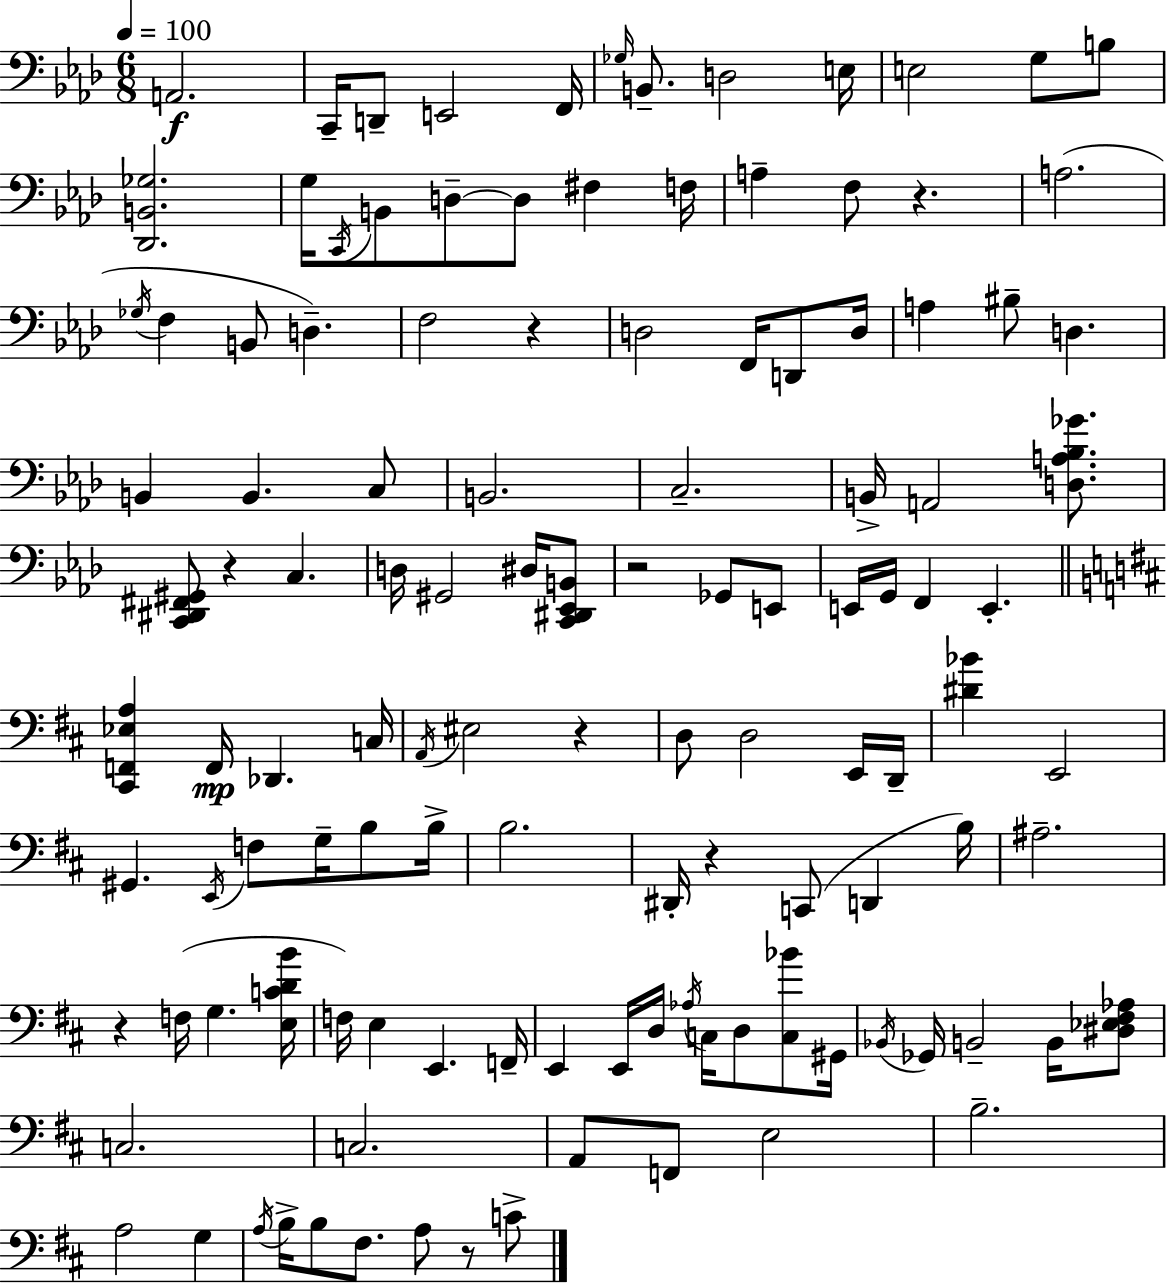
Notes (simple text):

A2/h. C2/s D2/e E2/h F2/s {Gb3/s} B2/e. D3/h E3/s E3/h G3/e B3/e [Db2,B2,Gb3]/h. G3/s {C2/s} B2/e D3/e D3/e F#3/q F3/s A3/q F3/e R/q. A3/h. {Gb3/s} F3/q B2/e D3/q. F3/h R/q D3/h F2/s D2/e D3/s A3/q B#3/e D3/q. B2/q B2/q. C3/e B2/h. C3/h. B2/s A2/h [D3,A3,Bb3,Gb4]/e. [C2,D#2,F#2,G#2]/e R/q C3/q. D3/s G#2/h D#3/s [C2,D#2,Eb2,B2]/e R/h Gb2/e E2/e E2/s G2/s F2/q E2/q. [C#2,F2,Eb3,A3]/q F2/s Db2/q. C3/s {A2/s} E#3/h R/q D3/e D3/h E2/s D2/s [D#4,Bb4]/q E2/h G#2/q. {E2/s} F3/e G3/s B3/e B3/s B3/h. D#2/s R/q C2/e D2/q B3/s A#3/h. R/q F3/s G3/q. [E3,C4,D4,B4]/s F3/s E3/q E2/q. F2/s E2/q E2/s D3/s {Ab3/s} C3/s D3/e [C3,Bb4]/e G#2/s {Bb2/s} Gb2/s B2/h B2/s [D#3,Eb3,F#3,Ab3]/e C3/h. C3/h. A2/e F2/e E3/h B3/h. A3/h G3/q {A3/s} B3/s B3/e F#3/e. A3/e R/e C4/e